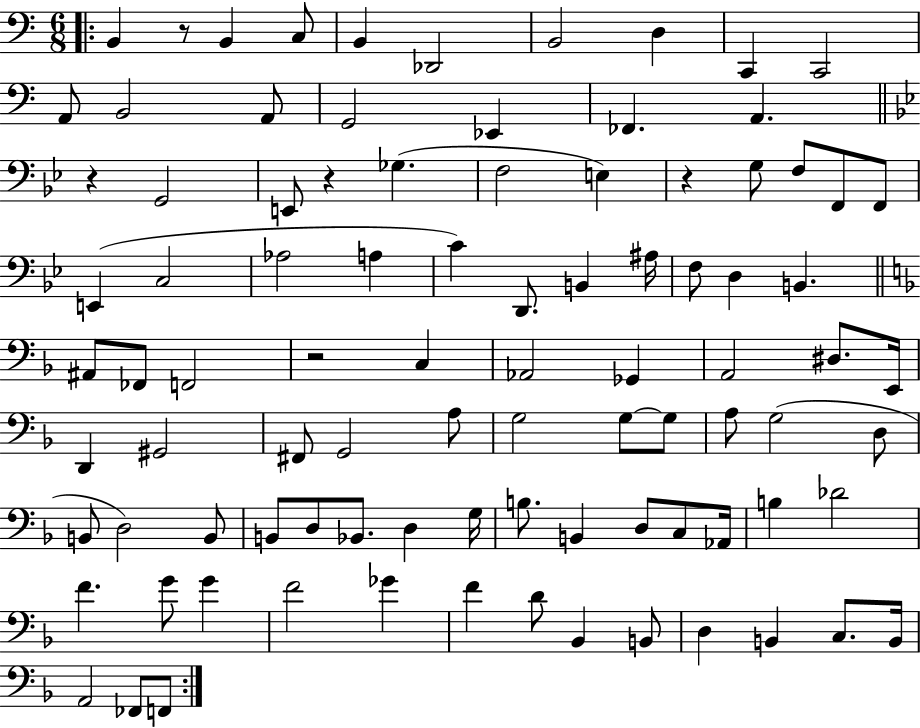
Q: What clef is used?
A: bass